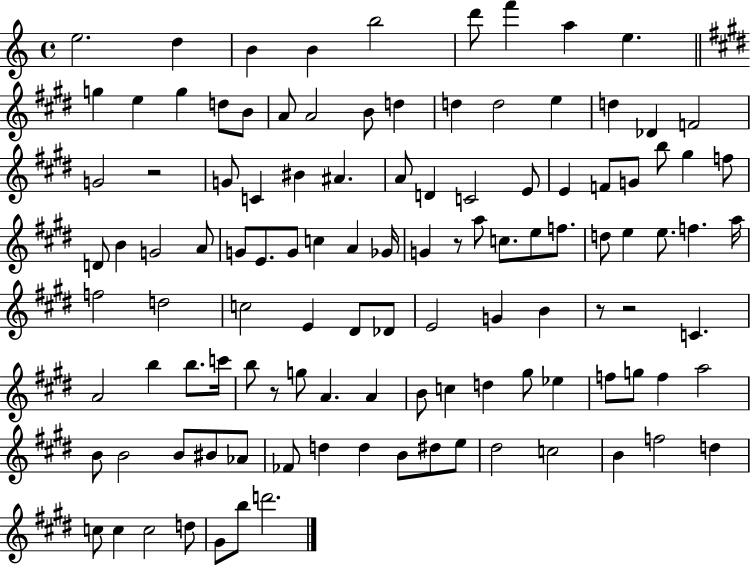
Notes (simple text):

E5/h. D5/q B4/q B4/q B5/h D6/e F6/q A5/q E5/q. G5/q E5/q G5/q D5/e B4/e A4/e A4/h B4/e D5/q D5/q D5/h E5/q D5/q Db4/q F4/h G4/h R/h G4/e C4/q B#4/q A#4/q. A4/e D4/q C4/h E4/e E4/q F4/e G4/e B5/e G#5/q F5/e D4/e B4/q G4/h A4/e G4/e E4/e. G4/e C5/q A4/q Gb4/s G4/q R/e A5/e C5/e. E5/e F5/e. D5/e E5/q E5/e. F5/q. A5/s F5/h D5/h C5/h E4/q D#4/e Db4/e E4/h G4/q B4/q R/e R/h C4/q. A4/h B5/q B5/e. C6/s B5/e R/e G5/e A4/q. A4/q B4/e C5/q D5/q G#5/e Eb5/q F5/e G5/e F5/q A5/h B4/e B4/h B4/e B#4/e Ab4/e Fb4/e D5/q D5/q B4/e D#5/e E5/e D#5/h C5/h B4/q F5/h D5/q C5/e C5/q C5/h D5/e G#4/e B5/e D6/h.